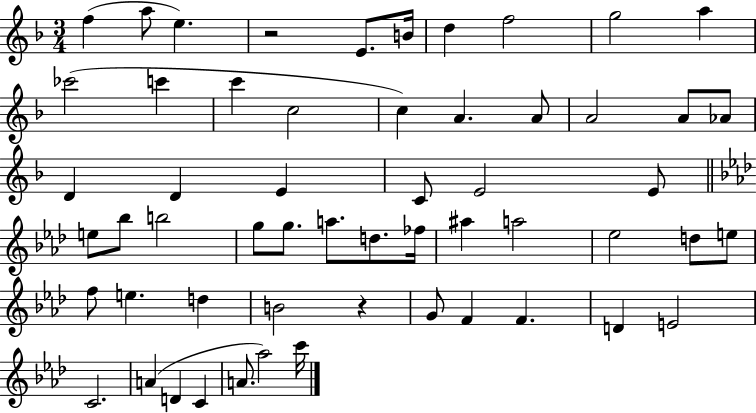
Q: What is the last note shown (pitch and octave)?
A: C6